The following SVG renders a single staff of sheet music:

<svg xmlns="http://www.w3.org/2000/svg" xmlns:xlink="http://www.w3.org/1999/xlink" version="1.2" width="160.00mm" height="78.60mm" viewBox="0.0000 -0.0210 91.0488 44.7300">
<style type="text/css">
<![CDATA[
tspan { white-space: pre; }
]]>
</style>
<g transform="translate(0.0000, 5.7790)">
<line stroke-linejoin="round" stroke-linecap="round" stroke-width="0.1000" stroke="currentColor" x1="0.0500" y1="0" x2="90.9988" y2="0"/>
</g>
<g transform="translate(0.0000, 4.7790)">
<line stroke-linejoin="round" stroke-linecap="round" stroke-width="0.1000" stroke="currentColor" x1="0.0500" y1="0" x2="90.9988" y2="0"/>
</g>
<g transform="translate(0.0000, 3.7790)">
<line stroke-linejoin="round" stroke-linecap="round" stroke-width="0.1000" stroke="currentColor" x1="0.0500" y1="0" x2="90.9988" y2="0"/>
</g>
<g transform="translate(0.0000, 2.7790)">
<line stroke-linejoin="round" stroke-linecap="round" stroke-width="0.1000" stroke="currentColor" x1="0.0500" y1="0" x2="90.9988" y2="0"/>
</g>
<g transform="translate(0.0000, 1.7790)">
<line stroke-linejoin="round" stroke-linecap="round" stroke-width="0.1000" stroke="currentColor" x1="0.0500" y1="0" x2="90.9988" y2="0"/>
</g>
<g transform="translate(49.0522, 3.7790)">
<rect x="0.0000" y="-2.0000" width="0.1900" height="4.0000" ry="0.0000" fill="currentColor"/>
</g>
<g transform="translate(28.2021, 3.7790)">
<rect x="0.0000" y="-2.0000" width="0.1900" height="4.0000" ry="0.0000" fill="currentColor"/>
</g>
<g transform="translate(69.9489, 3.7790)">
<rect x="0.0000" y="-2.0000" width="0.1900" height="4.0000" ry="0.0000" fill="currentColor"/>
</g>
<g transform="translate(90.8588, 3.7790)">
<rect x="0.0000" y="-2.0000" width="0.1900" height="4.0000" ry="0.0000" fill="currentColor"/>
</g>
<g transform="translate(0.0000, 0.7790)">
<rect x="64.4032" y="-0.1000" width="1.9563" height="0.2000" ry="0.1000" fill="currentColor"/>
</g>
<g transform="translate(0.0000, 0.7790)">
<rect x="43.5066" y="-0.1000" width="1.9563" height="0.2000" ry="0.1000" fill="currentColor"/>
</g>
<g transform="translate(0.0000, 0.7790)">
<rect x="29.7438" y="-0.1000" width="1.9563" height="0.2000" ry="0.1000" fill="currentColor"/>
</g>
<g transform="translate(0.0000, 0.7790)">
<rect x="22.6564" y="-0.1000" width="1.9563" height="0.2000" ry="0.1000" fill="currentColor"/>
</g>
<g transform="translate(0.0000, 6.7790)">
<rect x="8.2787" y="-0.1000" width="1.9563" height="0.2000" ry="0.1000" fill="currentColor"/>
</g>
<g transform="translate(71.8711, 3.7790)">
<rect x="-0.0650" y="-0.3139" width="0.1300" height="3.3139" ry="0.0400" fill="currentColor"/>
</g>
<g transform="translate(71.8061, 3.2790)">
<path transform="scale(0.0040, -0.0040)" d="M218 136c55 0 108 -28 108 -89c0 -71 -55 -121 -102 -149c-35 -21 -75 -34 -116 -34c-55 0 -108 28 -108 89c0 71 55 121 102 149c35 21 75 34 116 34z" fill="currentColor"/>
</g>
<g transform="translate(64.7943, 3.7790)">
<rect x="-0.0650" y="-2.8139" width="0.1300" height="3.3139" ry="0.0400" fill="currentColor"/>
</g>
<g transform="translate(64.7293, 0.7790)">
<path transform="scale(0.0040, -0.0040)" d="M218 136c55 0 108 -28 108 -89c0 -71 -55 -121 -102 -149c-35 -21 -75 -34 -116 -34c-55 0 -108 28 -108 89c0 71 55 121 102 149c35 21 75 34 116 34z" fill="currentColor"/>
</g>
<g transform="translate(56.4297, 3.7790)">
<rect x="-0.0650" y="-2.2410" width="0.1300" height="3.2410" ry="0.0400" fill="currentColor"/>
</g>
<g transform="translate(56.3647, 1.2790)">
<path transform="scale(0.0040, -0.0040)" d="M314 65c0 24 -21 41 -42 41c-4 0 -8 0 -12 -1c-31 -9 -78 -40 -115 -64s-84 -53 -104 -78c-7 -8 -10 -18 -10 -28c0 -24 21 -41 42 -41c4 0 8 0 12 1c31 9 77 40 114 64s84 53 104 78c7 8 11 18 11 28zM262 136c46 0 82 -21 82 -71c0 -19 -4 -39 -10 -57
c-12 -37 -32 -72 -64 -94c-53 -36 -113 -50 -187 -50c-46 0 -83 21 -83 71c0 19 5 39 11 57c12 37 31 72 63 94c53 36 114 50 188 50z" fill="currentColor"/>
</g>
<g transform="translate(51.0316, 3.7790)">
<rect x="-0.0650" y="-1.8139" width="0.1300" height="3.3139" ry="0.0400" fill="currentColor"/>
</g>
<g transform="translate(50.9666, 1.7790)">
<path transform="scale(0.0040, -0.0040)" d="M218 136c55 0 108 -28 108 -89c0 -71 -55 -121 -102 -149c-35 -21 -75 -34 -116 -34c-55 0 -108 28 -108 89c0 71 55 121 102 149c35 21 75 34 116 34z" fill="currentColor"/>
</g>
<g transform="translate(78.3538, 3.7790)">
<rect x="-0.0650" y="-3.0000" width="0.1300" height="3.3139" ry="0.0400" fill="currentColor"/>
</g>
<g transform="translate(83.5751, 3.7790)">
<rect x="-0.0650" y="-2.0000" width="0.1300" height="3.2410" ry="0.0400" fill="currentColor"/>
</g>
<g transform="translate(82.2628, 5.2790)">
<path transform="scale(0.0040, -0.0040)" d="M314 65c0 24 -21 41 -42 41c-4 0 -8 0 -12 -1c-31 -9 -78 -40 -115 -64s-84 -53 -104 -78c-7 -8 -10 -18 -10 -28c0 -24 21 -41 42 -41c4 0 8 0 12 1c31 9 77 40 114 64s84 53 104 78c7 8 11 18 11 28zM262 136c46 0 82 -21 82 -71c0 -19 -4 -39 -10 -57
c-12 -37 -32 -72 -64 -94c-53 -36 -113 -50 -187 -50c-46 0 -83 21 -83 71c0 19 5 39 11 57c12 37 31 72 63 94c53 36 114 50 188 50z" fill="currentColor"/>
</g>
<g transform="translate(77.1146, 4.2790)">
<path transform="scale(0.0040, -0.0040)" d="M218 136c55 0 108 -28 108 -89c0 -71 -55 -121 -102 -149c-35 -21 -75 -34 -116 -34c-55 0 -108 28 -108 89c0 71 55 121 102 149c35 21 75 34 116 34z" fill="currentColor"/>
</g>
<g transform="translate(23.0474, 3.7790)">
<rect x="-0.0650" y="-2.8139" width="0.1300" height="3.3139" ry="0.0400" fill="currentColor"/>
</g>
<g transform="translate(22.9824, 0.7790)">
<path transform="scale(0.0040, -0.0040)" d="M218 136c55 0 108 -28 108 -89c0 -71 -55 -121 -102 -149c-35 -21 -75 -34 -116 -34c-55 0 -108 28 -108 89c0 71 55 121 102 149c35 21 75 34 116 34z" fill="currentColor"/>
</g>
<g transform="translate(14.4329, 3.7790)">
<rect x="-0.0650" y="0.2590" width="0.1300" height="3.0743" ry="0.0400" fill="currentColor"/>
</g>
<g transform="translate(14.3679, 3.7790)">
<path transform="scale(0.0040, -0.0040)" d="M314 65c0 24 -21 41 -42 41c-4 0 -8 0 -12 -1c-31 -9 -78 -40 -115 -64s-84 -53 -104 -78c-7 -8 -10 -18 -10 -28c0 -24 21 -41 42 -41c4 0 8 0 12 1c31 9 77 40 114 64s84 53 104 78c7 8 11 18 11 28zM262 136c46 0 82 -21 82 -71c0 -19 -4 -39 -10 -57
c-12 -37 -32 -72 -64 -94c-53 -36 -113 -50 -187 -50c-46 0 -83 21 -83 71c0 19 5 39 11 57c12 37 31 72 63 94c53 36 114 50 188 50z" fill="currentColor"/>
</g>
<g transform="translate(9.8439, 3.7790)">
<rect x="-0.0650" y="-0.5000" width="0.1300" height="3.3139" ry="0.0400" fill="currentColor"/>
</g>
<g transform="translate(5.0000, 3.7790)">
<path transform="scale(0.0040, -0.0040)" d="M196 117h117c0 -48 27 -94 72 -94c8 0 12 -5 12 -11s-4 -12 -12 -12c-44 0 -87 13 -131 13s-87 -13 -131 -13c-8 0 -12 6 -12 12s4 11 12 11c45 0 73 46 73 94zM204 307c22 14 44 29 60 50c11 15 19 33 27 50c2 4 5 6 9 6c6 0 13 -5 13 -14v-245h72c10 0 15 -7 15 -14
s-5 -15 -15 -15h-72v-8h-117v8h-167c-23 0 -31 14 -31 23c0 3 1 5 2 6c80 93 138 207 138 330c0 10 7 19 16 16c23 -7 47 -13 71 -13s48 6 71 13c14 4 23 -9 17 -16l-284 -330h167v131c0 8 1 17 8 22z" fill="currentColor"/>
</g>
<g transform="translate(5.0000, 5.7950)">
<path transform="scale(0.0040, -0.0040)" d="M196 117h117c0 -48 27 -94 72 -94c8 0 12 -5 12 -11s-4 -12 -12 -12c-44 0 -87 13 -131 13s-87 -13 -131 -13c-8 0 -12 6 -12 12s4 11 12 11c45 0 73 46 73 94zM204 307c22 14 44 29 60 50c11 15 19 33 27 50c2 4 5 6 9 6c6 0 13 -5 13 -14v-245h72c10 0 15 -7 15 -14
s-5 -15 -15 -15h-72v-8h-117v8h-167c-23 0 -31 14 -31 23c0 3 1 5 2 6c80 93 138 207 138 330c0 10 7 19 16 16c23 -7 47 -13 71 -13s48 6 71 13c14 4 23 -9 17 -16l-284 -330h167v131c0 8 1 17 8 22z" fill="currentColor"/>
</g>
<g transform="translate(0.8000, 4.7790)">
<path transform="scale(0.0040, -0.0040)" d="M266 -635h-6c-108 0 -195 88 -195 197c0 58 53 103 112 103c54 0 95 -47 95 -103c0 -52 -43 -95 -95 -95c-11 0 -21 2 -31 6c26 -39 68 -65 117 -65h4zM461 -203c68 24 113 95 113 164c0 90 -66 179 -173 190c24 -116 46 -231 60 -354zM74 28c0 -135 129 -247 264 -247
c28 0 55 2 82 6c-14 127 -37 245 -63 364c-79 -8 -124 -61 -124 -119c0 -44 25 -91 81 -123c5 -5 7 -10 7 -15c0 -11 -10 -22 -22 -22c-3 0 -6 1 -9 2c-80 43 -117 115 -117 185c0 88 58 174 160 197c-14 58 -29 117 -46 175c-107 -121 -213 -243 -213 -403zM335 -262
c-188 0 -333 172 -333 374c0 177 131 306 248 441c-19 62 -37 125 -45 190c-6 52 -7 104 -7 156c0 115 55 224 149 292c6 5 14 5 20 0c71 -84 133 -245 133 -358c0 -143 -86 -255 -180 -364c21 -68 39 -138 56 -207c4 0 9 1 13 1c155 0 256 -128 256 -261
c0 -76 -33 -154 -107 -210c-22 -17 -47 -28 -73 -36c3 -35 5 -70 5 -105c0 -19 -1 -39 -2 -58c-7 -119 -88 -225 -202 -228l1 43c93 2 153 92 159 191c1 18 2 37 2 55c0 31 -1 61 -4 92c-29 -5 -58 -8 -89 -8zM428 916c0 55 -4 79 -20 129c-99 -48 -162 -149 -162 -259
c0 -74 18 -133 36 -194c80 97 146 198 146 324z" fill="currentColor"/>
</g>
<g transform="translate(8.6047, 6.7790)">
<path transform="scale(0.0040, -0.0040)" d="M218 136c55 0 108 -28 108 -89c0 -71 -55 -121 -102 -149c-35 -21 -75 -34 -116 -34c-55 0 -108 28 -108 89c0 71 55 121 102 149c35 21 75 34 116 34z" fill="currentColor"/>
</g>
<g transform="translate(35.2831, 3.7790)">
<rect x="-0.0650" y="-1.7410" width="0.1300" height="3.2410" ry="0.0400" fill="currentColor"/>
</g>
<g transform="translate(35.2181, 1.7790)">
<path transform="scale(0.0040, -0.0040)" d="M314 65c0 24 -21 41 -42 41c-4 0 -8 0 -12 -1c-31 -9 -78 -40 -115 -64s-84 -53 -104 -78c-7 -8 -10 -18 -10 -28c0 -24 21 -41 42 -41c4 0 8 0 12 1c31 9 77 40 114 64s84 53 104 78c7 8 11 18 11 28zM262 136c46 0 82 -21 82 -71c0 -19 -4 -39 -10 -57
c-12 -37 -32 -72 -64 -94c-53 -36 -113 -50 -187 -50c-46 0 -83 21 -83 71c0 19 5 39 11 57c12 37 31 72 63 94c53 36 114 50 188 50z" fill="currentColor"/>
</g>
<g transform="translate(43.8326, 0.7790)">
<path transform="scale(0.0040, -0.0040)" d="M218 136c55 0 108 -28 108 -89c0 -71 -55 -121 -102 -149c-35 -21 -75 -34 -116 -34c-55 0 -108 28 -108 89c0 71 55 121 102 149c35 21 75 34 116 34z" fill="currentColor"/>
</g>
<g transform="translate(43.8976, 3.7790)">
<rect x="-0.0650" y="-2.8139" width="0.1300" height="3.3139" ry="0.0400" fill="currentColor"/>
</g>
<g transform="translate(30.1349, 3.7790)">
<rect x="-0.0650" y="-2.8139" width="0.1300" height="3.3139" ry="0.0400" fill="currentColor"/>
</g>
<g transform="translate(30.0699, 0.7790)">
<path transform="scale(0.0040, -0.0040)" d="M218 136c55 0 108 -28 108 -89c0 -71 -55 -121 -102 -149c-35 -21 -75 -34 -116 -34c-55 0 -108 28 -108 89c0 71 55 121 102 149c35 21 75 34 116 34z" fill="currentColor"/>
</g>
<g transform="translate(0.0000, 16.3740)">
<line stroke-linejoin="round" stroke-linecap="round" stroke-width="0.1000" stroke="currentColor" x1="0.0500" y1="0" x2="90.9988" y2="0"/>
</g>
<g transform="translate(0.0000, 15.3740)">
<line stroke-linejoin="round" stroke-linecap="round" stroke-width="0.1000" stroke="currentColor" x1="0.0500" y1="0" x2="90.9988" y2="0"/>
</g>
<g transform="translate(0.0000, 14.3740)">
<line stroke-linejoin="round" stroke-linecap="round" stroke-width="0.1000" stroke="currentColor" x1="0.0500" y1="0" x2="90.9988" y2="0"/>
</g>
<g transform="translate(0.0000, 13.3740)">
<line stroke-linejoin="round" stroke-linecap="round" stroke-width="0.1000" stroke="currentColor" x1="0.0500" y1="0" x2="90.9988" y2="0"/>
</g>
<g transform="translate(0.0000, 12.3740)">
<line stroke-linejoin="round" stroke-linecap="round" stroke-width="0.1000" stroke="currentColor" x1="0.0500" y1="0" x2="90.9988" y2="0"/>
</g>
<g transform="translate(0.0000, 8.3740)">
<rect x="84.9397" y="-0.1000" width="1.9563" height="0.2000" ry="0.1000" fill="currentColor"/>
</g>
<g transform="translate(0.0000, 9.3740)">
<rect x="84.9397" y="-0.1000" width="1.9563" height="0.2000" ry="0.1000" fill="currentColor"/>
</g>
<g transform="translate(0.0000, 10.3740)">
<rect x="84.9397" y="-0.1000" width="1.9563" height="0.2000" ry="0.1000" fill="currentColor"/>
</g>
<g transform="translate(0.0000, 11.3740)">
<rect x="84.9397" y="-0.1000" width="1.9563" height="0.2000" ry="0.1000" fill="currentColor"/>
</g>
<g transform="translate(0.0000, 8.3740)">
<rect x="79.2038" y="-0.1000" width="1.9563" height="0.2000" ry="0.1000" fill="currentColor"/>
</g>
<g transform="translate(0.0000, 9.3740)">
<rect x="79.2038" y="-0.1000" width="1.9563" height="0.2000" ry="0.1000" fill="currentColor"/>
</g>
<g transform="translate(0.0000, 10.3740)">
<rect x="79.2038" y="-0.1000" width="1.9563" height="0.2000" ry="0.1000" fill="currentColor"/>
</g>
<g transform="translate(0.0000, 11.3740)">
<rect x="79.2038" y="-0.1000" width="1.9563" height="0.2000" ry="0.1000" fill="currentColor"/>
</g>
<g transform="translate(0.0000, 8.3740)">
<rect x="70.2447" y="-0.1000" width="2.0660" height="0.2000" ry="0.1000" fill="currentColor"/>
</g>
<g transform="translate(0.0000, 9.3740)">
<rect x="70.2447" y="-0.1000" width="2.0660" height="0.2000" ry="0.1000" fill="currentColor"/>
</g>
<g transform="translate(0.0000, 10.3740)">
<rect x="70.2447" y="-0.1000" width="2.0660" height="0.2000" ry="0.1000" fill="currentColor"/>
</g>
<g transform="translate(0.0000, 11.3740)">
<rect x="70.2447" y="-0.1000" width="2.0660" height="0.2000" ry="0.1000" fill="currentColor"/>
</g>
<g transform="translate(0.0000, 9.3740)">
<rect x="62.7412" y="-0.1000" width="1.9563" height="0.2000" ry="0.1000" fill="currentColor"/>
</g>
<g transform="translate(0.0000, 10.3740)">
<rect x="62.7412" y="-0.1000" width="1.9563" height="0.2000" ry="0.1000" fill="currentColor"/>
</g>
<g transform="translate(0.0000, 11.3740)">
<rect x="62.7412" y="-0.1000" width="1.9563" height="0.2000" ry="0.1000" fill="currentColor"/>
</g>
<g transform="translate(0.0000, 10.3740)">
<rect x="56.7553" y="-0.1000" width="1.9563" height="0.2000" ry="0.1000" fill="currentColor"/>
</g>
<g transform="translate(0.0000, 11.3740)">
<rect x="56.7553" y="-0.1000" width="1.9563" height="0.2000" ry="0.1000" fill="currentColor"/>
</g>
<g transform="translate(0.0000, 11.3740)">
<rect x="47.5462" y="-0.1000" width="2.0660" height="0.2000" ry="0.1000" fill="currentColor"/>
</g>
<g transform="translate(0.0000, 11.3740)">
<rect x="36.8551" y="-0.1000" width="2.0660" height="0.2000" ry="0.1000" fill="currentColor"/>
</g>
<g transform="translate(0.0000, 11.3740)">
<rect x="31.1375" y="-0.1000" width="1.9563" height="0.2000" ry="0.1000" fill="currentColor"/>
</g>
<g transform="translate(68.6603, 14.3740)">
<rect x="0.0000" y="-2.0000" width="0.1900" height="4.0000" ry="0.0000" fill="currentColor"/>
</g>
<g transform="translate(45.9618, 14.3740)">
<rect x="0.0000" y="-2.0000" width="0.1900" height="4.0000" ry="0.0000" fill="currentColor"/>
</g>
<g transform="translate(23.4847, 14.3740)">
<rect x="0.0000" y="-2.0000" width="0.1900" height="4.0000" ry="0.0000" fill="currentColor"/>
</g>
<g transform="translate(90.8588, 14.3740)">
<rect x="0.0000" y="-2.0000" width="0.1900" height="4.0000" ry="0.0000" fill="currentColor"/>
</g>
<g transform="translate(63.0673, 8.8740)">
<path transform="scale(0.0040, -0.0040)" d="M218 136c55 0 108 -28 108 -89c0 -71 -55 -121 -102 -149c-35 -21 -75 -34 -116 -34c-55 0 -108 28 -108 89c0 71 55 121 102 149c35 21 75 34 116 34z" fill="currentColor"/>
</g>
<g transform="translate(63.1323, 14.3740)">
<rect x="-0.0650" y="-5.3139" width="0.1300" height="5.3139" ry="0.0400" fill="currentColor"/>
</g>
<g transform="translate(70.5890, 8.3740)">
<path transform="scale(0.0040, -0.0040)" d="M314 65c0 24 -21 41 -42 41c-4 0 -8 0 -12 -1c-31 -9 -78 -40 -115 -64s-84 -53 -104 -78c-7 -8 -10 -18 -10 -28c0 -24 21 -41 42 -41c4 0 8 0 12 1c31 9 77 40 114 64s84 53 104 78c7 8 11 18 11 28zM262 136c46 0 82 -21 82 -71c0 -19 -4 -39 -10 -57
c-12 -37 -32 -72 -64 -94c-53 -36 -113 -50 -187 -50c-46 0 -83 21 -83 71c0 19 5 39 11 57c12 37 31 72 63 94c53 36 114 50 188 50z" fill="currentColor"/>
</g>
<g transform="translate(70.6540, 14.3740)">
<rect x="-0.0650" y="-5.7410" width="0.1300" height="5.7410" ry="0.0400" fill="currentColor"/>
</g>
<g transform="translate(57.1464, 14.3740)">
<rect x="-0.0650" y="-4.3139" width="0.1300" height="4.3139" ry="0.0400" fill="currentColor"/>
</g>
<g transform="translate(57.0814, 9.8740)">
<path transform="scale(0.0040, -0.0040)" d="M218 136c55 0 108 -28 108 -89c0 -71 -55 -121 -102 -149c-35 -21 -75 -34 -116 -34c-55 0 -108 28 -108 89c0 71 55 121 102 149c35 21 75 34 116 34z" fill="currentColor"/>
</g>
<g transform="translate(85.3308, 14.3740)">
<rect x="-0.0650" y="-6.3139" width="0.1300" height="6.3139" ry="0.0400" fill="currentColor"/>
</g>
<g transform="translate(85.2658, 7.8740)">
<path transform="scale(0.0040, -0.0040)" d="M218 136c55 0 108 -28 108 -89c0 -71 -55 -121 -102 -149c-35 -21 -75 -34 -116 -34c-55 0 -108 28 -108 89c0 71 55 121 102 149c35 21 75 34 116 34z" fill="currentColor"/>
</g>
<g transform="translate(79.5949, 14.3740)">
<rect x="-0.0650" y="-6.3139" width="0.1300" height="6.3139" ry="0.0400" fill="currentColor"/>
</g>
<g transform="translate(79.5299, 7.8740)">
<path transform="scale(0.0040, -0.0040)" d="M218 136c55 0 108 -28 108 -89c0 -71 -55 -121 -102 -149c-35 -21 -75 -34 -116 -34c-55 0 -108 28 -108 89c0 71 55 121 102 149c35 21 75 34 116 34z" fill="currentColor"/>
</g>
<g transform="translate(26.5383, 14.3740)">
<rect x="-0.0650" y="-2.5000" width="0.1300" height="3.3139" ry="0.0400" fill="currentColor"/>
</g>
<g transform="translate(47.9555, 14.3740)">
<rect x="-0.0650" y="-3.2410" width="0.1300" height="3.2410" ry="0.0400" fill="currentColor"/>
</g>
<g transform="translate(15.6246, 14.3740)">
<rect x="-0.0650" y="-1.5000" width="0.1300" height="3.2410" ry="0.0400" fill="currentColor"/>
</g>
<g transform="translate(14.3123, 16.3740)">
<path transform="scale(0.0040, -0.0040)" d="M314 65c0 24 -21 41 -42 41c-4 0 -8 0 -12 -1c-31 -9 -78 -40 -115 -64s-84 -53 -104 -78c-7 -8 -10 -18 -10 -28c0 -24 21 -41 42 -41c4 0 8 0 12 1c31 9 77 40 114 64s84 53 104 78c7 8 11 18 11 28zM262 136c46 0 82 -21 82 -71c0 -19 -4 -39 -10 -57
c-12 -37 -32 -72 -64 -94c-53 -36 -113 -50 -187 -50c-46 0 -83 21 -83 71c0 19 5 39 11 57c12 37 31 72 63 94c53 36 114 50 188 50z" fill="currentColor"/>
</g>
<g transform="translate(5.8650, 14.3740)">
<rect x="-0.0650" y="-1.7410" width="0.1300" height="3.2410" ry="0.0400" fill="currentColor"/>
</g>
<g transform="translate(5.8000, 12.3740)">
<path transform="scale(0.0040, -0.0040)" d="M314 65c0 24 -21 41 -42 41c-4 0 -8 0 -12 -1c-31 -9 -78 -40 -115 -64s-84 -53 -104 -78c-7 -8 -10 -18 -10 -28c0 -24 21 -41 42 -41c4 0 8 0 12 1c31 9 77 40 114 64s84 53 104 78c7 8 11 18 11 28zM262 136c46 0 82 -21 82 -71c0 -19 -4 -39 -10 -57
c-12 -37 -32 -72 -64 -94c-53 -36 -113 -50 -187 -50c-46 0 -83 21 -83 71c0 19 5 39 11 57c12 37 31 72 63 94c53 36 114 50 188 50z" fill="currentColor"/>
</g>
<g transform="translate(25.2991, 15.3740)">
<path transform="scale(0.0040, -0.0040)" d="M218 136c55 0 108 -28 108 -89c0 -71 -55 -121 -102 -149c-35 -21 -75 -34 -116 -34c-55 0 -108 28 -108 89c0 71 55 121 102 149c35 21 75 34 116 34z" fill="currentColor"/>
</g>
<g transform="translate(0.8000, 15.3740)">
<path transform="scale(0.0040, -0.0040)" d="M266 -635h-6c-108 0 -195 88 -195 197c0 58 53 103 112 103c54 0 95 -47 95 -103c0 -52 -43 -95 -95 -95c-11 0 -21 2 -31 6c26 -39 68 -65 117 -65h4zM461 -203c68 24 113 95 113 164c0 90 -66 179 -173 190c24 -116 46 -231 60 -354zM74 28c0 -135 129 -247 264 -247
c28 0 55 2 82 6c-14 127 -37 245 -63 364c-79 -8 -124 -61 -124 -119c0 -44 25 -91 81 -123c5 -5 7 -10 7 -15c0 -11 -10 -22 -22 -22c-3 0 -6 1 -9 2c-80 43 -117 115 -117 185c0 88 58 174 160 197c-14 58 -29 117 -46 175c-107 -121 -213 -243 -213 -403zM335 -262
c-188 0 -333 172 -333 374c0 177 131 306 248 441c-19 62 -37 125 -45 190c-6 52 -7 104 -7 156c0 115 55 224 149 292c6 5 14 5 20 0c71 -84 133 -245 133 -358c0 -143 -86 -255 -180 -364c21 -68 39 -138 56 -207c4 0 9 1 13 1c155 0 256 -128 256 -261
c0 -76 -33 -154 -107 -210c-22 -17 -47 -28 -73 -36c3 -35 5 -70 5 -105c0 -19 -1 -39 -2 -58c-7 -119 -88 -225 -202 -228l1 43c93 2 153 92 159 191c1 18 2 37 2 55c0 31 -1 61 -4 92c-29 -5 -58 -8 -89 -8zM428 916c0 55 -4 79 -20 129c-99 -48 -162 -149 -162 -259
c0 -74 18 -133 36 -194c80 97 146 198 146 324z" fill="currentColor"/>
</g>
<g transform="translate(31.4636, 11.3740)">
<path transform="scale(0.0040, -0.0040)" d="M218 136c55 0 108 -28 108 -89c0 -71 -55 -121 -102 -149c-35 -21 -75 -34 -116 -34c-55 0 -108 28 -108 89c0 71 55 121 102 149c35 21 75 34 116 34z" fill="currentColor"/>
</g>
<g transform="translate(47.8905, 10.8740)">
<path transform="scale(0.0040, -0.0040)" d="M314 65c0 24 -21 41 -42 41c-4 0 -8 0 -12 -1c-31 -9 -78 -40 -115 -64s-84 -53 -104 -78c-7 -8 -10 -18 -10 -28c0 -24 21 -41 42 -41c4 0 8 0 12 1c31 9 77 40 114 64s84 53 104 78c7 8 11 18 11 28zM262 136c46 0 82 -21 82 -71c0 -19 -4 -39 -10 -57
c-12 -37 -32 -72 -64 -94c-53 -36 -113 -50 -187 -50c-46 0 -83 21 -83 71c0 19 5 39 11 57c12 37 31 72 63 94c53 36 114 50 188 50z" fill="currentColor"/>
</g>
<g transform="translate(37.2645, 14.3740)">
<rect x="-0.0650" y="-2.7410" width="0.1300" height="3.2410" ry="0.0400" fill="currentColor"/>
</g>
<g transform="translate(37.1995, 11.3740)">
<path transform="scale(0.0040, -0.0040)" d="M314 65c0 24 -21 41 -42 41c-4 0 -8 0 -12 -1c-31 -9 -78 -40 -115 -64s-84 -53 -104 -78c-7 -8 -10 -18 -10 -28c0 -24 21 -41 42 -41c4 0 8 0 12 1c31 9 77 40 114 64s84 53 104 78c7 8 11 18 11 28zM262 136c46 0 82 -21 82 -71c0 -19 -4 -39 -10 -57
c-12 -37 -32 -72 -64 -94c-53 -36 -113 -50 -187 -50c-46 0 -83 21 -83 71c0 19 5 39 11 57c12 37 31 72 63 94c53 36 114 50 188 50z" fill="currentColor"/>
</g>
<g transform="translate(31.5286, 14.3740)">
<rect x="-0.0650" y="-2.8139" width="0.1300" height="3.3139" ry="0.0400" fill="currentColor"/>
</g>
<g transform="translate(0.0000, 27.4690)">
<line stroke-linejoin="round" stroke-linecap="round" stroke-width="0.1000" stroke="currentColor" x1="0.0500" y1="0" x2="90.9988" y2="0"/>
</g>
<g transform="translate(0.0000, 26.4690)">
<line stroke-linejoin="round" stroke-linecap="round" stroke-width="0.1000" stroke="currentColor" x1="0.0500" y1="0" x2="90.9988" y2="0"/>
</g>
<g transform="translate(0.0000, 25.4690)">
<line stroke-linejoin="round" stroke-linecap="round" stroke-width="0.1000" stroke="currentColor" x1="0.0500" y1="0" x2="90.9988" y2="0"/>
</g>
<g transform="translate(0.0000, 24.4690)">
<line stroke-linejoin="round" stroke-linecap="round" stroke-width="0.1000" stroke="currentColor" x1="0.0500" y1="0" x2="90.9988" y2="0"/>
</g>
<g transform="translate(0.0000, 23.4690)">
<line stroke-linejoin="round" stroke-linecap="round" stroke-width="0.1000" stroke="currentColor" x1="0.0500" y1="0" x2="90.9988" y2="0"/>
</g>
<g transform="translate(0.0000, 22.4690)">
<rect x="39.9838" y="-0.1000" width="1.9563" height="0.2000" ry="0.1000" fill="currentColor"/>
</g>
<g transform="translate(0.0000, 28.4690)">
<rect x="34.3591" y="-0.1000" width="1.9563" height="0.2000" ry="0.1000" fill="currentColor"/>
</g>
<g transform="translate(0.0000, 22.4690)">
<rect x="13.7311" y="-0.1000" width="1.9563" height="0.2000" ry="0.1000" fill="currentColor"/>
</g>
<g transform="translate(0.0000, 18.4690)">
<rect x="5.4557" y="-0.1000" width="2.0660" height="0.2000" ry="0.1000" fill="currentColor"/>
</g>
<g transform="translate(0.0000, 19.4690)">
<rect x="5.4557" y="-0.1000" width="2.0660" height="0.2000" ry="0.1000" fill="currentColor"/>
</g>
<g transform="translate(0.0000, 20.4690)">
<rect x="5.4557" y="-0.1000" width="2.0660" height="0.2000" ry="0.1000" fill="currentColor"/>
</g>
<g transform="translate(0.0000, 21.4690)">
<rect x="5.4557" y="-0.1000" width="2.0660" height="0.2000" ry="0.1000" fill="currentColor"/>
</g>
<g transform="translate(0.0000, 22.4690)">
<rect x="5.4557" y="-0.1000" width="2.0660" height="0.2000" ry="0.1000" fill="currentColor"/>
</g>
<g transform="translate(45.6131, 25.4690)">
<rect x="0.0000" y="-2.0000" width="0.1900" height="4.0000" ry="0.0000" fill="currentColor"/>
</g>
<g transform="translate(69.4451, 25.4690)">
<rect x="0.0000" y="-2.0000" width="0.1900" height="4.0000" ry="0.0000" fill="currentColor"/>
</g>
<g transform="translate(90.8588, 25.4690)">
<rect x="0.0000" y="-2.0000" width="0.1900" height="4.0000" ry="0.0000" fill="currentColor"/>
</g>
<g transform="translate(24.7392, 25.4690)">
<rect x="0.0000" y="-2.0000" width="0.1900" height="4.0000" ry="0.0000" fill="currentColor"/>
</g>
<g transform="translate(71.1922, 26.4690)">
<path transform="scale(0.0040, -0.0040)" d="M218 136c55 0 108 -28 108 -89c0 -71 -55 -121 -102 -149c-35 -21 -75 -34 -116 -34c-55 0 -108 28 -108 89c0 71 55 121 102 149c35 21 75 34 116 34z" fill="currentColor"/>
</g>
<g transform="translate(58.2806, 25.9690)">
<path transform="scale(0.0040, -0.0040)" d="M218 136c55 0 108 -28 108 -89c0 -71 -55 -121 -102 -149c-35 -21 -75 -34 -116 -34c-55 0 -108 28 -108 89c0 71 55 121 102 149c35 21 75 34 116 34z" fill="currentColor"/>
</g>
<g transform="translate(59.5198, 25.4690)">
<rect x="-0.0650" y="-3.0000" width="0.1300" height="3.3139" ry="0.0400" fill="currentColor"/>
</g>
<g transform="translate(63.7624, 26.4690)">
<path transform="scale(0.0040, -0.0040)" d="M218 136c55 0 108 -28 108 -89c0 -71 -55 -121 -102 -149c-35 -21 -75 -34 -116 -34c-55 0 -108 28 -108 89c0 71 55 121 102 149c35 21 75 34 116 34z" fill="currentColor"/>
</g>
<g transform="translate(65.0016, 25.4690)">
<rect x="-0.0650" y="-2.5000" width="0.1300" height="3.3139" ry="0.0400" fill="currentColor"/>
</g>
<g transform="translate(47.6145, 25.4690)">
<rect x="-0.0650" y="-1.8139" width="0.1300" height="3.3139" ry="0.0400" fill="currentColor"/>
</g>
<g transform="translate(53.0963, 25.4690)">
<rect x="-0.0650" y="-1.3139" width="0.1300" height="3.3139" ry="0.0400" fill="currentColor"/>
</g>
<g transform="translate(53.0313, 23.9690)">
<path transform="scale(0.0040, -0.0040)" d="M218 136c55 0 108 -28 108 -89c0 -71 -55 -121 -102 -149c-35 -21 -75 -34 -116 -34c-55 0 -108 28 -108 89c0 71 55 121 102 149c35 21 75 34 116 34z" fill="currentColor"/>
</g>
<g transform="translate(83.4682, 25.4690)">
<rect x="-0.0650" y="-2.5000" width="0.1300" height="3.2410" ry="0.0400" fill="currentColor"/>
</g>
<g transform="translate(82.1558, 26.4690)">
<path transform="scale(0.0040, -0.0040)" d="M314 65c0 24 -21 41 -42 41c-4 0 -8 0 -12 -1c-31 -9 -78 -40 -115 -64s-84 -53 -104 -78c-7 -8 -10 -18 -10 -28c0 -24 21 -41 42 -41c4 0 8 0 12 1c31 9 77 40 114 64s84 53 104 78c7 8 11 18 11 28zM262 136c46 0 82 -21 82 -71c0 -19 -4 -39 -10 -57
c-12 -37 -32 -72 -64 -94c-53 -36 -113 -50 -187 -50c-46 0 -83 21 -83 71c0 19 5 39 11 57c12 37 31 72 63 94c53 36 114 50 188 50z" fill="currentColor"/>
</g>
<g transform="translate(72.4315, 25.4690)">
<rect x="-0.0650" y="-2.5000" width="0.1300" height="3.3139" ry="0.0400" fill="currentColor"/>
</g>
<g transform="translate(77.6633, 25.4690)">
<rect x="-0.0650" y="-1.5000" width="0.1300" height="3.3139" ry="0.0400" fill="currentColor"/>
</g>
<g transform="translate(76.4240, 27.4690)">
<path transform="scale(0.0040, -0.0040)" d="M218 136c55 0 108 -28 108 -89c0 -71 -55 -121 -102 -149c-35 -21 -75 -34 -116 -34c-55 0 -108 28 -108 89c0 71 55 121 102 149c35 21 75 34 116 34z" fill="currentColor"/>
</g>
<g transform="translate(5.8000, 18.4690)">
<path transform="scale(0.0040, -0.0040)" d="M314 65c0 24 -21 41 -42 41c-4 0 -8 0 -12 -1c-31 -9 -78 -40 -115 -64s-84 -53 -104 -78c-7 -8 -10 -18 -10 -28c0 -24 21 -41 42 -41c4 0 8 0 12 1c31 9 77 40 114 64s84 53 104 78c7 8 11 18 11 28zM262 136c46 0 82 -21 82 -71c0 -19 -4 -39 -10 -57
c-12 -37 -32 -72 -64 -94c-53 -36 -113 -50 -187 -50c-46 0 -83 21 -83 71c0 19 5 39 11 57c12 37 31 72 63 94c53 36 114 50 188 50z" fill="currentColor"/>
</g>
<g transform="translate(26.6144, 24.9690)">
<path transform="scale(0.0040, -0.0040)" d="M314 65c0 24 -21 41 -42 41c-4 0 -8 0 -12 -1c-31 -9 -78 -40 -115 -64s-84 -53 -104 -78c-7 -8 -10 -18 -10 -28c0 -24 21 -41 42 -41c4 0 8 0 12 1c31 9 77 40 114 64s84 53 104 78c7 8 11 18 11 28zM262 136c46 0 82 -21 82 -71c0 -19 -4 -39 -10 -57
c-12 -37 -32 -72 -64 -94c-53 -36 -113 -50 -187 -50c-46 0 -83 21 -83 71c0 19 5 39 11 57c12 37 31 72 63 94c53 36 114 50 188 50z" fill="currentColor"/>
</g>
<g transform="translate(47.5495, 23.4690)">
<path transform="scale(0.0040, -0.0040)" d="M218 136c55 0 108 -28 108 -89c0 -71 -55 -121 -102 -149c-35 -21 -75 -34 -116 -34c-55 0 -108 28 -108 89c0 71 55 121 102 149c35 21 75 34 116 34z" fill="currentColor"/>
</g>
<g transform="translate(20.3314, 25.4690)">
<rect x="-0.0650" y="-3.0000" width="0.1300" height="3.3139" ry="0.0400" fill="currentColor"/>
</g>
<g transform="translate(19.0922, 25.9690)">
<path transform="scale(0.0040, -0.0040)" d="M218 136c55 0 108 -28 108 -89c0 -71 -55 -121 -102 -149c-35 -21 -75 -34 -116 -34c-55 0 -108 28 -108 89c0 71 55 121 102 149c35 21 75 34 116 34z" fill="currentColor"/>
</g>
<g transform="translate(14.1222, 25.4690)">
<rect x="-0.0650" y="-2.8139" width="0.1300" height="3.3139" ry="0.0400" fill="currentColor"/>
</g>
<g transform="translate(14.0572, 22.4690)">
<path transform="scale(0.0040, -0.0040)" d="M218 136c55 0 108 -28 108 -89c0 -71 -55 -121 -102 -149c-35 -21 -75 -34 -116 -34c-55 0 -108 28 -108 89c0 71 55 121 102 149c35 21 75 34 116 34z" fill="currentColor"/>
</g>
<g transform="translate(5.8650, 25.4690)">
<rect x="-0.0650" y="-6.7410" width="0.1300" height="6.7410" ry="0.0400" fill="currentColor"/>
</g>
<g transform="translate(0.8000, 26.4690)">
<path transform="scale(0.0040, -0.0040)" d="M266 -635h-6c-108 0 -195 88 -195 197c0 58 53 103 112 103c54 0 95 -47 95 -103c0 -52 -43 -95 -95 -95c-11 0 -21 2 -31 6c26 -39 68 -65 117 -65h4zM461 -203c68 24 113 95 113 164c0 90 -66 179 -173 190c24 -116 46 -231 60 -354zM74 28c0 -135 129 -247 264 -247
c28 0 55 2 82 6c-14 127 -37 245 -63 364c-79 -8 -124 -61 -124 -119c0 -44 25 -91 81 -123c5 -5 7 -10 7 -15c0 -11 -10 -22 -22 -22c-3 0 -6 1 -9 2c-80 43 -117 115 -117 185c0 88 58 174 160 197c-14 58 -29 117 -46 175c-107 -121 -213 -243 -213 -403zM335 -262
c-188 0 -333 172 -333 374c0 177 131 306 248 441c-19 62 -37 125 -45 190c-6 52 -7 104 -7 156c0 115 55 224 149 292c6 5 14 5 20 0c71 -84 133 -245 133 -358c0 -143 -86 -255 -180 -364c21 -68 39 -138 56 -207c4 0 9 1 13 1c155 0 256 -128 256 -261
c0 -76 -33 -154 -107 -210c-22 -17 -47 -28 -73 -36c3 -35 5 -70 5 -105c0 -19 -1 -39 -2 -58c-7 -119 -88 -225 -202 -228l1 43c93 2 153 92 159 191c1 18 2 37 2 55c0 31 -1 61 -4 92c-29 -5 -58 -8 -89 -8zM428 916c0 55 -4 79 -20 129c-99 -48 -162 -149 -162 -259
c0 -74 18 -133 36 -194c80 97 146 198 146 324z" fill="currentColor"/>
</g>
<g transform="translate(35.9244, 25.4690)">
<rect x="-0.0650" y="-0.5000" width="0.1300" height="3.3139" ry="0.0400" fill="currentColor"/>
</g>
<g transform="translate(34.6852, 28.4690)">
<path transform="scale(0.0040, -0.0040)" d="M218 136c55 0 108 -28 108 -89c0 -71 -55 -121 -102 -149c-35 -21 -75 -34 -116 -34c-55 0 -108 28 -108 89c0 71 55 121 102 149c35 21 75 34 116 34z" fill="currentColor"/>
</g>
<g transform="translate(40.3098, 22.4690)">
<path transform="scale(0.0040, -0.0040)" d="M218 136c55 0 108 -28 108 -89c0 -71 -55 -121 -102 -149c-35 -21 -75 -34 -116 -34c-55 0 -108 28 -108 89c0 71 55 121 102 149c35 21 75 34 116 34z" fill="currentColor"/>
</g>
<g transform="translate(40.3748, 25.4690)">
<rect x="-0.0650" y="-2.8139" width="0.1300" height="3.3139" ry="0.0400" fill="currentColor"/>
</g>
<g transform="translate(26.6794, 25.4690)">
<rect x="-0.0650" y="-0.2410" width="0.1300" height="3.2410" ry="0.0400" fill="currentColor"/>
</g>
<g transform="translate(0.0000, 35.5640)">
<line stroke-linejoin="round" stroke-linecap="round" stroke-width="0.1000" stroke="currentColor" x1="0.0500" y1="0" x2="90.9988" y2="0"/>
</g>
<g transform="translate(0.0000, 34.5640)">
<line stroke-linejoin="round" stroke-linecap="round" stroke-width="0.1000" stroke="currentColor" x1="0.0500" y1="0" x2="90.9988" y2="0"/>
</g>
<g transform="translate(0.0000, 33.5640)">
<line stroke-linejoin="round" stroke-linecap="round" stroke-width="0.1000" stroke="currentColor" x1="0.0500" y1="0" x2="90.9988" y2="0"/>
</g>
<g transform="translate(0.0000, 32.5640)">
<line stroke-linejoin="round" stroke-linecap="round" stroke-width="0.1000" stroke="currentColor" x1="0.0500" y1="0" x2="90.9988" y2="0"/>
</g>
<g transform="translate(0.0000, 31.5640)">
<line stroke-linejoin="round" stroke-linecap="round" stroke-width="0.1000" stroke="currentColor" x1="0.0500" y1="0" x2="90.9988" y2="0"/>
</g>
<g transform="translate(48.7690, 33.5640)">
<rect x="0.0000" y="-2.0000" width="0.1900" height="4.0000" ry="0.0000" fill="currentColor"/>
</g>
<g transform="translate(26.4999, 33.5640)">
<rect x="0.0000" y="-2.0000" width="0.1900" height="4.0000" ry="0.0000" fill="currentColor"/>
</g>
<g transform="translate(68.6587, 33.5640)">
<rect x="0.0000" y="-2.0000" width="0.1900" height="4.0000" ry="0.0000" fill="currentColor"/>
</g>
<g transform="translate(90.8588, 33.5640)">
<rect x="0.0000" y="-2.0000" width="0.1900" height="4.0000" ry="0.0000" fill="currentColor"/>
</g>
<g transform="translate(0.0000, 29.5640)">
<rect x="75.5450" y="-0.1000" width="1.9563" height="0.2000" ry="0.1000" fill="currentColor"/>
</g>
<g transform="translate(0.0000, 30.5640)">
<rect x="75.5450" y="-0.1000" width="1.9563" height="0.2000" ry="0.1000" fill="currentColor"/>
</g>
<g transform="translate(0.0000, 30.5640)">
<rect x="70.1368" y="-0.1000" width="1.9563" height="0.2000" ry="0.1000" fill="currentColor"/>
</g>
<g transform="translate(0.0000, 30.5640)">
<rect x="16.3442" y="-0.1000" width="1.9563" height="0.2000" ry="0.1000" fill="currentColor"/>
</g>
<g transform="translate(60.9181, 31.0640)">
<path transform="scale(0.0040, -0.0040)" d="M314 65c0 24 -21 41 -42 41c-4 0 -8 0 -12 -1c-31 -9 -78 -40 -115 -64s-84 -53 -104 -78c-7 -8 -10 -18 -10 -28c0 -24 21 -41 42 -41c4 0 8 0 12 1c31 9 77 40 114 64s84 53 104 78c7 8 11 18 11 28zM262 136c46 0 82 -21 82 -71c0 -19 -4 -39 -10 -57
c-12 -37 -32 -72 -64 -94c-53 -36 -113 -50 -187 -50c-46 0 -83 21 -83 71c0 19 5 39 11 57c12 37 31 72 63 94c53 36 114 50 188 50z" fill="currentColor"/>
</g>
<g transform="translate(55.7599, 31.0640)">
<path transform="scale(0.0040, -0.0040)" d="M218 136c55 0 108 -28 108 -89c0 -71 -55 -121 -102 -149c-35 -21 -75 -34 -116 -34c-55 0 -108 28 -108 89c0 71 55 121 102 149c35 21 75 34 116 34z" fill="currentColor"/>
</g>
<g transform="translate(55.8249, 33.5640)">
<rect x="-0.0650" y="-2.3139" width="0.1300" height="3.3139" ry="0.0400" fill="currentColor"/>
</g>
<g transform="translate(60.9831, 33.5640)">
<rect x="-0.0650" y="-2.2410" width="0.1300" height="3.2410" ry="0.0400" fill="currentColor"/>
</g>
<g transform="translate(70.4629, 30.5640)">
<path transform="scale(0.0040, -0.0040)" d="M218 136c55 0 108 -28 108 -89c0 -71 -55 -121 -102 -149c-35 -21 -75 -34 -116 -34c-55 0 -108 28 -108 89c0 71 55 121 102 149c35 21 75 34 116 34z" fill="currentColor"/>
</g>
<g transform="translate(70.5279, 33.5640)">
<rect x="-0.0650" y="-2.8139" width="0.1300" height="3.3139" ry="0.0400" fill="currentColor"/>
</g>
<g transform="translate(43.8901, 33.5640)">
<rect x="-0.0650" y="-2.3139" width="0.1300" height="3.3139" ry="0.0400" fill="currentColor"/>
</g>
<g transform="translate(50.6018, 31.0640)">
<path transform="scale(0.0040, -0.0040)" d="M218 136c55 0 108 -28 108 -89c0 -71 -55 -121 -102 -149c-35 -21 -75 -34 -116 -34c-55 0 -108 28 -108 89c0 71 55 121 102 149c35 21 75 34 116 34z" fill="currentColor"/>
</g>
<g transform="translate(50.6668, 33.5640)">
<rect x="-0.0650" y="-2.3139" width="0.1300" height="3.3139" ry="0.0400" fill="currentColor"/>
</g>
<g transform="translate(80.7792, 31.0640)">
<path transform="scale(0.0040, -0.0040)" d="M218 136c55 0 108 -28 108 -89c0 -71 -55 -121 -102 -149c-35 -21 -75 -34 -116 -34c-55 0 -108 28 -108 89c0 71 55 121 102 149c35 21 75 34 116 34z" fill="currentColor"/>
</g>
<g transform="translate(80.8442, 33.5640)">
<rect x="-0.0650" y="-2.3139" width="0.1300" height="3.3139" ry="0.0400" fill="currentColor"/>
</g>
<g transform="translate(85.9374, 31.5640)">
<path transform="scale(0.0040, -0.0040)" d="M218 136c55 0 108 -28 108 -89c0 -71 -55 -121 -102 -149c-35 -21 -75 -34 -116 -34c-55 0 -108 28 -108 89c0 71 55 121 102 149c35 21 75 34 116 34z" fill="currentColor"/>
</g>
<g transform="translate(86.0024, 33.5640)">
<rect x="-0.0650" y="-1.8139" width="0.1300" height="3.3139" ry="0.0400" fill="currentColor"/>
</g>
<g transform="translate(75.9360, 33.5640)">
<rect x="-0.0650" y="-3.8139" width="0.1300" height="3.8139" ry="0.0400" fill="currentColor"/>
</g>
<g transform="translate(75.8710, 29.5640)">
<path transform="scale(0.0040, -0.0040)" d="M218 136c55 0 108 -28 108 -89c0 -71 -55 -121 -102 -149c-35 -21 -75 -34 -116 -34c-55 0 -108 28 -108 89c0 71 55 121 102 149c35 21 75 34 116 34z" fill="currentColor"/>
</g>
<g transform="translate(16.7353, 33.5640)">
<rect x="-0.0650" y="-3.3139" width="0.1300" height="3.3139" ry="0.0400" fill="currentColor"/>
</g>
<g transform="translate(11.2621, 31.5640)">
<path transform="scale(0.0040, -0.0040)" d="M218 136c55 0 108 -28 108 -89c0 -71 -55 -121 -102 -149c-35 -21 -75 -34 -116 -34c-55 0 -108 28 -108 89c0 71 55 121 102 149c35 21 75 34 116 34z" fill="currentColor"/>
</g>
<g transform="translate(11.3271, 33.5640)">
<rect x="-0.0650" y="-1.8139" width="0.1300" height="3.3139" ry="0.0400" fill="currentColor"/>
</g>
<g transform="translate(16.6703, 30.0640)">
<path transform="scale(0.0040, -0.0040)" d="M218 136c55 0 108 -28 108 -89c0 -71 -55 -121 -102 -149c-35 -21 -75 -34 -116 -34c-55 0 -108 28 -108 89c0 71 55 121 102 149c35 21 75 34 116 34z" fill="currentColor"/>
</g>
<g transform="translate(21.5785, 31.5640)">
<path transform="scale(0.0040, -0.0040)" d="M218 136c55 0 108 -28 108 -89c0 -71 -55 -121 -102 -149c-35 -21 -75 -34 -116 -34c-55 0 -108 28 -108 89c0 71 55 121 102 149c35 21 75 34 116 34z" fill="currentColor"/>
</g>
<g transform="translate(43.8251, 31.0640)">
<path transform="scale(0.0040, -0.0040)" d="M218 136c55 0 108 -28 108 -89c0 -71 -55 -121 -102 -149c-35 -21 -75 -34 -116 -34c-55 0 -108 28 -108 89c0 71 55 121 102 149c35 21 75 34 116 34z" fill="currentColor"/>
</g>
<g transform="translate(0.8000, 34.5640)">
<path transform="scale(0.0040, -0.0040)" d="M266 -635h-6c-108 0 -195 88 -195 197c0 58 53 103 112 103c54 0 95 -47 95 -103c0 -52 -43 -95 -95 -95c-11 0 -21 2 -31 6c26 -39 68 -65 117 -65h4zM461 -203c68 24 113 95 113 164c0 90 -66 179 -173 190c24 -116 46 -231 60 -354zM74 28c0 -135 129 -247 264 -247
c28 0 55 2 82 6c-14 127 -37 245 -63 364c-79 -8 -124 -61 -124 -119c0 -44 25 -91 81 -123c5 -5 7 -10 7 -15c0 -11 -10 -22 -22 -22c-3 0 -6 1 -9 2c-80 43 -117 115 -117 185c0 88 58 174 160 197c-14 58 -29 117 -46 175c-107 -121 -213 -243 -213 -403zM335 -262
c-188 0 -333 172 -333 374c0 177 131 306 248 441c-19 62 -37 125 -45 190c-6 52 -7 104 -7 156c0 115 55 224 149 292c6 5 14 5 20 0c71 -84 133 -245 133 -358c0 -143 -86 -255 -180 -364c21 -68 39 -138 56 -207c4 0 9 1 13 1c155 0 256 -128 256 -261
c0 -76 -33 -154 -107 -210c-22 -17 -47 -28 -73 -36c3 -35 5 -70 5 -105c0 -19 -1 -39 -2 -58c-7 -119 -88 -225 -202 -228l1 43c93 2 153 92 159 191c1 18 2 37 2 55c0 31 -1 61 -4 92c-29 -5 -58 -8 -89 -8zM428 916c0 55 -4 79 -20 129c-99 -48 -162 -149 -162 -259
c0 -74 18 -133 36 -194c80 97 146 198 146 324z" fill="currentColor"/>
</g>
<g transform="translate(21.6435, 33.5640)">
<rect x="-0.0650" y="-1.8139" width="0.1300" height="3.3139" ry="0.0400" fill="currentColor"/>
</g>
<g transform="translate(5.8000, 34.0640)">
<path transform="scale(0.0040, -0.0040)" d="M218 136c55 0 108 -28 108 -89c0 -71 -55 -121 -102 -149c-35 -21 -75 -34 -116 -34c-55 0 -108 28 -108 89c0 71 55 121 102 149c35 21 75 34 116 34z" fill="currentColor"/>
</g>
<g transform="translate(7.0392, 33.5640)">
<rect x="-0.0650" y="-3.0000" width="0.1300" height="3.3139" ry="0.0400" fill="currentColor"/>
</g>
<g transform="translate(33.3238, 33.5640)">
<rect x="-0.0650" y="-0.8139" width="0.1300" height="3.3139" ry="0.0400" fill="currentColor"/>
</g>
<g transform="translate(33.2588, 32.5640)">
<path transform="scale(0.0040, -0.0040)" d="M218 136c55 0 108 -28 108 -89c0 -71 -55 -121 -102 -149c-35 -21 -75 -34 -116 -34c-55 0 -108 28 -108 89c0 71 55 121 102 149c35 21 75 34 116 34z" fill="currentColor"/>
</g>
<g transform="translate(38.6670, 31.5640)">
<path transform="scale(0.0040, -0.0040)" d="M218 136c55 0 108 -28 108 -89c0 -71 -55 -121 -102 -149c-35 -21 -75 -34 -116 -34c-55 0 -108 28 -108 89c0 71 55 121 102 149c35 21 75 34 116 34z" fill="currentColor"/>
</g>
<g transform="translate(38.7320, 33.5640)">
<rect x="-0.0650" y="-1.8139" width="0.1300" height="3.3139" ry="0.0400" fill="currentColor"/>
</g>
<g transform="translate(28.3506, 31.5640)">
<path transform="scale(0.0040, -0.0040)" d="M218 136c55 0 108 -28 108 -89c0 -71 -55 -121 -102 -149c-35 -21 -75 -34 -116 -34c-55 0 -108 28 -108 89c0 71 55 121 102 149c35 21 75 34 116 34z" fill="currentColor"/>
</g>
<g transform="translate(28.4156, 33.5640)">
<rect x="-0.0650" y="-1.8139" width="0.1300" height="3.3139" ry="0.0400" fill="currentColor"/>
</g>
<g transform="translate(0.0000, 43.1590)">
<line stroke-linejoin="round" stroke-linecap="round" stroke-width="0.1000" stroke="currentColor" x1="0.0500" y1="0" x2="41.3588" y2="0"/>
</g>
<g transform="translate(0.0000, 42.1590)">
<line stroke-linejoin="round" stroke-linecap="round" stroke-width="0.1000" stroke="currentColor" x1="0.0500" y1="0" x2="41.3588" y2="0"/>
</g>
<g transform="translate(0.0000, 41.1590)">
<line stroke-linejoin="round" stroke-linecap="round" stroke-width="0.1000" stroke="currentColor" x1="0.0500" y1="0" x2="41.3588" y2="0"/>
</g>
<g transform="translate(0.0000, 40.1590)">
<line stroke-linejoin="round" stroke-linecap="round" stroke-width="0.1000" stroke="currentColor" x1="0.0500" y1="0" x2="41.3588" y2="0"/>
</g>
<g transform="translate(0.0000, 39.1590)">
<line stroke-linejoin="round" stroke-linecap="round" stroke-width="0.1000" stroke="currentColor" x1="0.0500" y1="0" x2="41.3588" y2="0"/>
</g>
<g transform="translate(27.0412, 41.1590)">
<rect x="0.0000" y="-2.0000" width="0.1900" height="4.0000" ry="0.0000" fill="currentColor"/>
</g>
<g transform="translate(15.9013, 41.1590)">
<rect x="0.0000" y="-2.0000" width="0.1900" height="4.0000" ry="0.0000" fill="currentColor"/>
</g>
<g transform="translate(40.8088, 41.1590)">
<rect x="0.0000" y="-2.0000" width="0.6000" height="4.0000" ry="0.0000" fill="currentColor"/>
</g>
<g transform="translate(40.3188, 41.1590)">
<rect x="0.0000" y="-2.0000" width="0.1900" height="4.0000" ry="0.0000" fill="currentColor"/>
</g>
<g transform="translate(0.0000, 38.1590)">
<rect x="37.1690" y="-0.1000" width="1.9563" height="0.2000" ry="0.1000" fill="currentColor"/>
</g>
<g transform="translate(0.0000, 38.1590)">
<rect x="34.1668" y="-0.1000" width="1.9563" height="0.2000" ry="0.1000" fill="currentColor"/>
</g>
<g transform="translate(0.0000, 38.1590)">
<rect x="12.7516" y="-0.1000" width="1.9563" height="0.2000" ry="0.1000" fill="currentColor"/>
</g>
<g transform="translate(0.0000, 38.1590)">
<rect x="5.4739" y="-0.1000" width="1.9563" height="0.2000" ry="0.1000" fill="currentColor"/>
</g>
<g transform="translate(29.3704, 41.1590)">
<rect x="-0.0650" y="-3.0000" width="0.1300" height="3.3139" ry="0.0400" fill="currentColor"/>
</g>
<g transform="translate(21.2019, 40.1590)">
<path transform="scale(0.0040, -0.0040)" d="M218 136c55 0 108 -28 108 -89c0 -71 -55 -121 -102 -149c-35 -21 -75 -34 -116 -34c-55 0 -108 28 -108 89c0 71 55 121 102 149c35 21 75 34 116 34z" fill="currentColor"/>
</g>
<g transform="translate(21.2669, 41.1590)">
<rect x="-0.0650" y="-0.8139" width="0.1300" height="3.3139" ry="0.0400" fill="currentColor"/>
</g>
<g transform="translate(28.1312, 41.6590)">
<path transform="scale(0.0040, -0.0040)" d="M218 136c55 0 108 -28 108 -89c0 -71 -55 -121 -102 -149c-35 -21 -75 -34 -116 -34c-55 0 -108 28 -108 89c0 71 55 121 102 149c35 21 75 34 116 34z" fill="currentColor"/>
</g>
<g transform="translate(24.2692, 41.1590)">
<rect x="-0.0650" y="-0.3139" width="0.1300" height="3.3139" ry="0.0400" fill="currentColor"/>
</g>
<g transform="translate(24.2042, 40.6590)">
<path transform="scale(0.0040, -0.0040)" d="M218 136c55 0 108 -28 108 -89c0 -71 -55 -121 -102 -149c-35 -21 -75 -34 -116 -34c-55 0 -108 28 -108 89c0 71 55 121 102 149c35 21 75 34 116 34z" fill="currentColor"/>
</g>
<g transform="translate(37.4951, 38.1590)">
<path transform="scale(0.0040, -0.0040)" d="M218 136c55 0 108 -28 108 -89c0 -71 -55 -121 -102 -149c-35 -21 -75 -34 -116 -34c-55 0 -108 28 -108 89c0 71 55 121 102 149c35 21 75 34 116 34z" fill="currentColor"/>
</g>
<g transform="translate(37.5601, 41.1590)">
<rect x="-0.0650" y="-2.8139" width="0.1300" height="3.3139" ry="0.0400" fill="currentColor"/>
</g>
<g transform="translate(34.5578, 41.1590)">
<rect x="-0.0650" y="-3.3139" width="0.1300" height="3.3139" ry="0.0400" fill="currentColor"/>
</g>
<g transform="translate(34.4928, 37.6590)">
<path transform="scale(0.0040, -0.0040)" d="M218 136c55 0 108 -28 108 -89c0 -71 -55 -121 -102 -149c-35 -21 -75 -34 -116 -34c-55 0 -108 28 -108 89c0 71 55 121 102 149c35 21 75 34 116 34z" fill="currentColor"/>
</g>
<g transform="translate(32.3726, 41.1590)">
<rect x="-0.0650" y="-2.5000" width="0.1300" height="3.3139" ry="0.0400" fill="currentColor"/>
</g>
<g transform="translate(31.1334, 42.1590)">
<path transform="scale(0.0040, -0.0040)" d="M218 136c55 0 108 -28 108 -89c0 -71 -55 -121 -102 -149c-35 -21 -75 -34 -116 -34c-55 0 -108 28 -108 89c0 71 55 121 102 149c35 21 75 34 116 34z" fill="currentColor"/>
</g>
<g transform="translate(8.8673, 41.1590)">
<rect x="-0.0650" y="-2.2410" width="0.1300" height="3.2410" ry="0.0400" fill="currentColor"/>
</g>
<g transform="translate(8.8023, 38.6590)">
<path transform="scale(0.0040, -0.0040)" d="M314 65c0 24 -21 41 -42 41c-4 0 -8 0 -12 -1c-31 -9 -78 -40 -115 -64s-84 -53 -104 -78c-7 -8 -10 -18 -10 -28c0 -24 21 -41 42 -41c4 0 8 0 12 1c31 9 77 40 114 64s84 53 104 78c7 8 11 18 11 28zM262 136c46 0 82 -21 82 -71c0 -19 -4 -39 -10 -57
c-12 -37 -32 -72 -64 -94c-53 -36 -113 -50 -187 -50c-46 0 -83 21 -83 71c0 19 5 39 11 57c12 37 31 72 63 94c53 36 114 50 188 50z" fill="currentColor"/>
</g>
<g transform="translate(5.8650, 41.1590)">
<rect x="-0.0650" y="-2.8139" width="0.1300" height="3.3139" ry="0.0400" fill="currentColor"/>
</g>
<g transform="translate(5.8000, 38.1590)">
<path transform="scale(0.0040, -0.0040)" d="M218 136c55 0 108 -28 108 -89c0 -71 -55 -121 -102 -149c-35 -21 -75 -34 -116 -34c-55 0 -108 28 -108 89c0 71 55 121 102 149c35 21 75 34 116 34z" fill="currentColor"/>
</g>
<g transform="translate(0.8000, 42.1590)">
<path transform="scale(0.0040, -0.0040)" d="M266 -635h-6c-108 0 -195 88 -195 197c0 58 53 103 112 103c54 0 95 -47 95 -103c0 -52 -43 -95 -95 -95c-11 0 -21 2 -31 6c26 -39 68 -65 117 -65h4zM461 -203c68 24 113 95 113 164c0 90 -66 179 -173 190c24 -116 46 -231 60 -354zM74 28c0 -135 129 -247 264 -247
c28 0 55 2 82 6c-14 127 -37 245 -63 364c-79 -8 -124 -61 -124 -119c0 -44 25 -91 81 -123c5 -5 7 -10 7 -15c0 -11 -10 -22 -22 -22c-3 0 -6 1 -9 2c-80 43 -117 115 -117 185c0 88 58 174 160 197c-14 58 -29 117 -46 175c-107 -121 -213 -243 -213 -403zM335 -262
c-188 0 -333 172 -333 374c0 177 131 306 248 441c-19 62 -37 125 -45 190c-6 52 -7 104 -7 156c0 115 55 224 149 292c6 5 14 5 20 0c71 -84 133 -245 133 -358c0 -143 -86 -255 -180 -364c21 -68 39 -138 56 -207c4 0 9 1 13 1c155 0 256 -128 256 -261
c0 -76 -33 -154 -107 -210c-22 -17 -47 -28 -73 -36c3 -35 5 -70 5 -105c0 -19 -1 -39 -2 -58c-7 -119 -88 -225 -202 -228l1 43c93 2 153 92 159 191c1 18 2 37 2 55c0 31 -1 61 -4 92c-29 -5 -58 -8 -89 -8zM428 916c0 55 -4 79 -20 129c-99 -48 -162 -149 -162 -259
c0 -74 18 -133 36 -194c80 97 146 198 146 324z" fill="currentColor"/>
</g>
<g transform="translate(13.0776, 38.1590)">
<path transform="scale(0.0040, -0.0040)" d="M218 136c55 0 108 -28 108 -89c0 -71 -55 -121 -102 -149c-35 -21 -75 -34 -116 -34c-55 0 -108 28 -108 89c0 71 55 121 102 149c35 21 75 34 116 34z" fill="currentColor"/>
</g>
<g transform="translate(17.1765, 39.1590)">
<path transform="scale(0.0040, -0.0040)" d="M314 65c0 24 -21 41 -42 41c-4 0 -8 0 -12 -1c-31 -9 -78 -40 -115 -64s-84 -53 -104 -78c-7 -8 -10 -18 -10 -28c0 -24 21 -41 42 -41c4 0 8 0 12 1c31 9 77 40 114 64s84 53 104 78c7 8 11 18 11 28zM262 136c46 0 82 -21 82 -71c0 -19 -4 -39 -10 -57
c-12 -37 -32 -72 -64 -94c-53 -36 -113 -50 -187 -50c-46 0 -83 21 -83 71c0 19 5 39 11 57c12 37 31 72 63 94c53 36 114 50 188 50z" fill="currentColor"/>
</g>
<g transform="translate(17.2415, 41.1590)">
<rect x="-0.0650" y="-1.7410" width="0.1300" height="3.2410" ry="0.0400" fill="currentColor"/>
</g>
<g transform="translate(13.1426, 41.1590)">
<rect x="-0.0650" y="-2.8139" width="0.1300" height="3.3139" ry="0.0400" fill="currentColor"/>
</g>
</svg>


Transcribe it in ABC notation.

X:1
T:
M:4/4
L:1/8
K:C
C2 B4 a2 | a2 f4 a2 | f2 g4 a2 | c2 A2 F4 |
f4 E4 | G2 a2 a4 | b4 d'2 f'2 | g'4 a'2 a'2 |
b'4 a2 A2 | c4 C2 a2 | f2 e2 A2 G2 | G2 E2 G4 |
A2 f2 b2 f2 | f2 d2 f2 g2 | g2 g2 g4 | a2 c'2 g2 f2 |
a2 g4 a2 | f4 d2 c2 | A2 G2 b2 a2 |]